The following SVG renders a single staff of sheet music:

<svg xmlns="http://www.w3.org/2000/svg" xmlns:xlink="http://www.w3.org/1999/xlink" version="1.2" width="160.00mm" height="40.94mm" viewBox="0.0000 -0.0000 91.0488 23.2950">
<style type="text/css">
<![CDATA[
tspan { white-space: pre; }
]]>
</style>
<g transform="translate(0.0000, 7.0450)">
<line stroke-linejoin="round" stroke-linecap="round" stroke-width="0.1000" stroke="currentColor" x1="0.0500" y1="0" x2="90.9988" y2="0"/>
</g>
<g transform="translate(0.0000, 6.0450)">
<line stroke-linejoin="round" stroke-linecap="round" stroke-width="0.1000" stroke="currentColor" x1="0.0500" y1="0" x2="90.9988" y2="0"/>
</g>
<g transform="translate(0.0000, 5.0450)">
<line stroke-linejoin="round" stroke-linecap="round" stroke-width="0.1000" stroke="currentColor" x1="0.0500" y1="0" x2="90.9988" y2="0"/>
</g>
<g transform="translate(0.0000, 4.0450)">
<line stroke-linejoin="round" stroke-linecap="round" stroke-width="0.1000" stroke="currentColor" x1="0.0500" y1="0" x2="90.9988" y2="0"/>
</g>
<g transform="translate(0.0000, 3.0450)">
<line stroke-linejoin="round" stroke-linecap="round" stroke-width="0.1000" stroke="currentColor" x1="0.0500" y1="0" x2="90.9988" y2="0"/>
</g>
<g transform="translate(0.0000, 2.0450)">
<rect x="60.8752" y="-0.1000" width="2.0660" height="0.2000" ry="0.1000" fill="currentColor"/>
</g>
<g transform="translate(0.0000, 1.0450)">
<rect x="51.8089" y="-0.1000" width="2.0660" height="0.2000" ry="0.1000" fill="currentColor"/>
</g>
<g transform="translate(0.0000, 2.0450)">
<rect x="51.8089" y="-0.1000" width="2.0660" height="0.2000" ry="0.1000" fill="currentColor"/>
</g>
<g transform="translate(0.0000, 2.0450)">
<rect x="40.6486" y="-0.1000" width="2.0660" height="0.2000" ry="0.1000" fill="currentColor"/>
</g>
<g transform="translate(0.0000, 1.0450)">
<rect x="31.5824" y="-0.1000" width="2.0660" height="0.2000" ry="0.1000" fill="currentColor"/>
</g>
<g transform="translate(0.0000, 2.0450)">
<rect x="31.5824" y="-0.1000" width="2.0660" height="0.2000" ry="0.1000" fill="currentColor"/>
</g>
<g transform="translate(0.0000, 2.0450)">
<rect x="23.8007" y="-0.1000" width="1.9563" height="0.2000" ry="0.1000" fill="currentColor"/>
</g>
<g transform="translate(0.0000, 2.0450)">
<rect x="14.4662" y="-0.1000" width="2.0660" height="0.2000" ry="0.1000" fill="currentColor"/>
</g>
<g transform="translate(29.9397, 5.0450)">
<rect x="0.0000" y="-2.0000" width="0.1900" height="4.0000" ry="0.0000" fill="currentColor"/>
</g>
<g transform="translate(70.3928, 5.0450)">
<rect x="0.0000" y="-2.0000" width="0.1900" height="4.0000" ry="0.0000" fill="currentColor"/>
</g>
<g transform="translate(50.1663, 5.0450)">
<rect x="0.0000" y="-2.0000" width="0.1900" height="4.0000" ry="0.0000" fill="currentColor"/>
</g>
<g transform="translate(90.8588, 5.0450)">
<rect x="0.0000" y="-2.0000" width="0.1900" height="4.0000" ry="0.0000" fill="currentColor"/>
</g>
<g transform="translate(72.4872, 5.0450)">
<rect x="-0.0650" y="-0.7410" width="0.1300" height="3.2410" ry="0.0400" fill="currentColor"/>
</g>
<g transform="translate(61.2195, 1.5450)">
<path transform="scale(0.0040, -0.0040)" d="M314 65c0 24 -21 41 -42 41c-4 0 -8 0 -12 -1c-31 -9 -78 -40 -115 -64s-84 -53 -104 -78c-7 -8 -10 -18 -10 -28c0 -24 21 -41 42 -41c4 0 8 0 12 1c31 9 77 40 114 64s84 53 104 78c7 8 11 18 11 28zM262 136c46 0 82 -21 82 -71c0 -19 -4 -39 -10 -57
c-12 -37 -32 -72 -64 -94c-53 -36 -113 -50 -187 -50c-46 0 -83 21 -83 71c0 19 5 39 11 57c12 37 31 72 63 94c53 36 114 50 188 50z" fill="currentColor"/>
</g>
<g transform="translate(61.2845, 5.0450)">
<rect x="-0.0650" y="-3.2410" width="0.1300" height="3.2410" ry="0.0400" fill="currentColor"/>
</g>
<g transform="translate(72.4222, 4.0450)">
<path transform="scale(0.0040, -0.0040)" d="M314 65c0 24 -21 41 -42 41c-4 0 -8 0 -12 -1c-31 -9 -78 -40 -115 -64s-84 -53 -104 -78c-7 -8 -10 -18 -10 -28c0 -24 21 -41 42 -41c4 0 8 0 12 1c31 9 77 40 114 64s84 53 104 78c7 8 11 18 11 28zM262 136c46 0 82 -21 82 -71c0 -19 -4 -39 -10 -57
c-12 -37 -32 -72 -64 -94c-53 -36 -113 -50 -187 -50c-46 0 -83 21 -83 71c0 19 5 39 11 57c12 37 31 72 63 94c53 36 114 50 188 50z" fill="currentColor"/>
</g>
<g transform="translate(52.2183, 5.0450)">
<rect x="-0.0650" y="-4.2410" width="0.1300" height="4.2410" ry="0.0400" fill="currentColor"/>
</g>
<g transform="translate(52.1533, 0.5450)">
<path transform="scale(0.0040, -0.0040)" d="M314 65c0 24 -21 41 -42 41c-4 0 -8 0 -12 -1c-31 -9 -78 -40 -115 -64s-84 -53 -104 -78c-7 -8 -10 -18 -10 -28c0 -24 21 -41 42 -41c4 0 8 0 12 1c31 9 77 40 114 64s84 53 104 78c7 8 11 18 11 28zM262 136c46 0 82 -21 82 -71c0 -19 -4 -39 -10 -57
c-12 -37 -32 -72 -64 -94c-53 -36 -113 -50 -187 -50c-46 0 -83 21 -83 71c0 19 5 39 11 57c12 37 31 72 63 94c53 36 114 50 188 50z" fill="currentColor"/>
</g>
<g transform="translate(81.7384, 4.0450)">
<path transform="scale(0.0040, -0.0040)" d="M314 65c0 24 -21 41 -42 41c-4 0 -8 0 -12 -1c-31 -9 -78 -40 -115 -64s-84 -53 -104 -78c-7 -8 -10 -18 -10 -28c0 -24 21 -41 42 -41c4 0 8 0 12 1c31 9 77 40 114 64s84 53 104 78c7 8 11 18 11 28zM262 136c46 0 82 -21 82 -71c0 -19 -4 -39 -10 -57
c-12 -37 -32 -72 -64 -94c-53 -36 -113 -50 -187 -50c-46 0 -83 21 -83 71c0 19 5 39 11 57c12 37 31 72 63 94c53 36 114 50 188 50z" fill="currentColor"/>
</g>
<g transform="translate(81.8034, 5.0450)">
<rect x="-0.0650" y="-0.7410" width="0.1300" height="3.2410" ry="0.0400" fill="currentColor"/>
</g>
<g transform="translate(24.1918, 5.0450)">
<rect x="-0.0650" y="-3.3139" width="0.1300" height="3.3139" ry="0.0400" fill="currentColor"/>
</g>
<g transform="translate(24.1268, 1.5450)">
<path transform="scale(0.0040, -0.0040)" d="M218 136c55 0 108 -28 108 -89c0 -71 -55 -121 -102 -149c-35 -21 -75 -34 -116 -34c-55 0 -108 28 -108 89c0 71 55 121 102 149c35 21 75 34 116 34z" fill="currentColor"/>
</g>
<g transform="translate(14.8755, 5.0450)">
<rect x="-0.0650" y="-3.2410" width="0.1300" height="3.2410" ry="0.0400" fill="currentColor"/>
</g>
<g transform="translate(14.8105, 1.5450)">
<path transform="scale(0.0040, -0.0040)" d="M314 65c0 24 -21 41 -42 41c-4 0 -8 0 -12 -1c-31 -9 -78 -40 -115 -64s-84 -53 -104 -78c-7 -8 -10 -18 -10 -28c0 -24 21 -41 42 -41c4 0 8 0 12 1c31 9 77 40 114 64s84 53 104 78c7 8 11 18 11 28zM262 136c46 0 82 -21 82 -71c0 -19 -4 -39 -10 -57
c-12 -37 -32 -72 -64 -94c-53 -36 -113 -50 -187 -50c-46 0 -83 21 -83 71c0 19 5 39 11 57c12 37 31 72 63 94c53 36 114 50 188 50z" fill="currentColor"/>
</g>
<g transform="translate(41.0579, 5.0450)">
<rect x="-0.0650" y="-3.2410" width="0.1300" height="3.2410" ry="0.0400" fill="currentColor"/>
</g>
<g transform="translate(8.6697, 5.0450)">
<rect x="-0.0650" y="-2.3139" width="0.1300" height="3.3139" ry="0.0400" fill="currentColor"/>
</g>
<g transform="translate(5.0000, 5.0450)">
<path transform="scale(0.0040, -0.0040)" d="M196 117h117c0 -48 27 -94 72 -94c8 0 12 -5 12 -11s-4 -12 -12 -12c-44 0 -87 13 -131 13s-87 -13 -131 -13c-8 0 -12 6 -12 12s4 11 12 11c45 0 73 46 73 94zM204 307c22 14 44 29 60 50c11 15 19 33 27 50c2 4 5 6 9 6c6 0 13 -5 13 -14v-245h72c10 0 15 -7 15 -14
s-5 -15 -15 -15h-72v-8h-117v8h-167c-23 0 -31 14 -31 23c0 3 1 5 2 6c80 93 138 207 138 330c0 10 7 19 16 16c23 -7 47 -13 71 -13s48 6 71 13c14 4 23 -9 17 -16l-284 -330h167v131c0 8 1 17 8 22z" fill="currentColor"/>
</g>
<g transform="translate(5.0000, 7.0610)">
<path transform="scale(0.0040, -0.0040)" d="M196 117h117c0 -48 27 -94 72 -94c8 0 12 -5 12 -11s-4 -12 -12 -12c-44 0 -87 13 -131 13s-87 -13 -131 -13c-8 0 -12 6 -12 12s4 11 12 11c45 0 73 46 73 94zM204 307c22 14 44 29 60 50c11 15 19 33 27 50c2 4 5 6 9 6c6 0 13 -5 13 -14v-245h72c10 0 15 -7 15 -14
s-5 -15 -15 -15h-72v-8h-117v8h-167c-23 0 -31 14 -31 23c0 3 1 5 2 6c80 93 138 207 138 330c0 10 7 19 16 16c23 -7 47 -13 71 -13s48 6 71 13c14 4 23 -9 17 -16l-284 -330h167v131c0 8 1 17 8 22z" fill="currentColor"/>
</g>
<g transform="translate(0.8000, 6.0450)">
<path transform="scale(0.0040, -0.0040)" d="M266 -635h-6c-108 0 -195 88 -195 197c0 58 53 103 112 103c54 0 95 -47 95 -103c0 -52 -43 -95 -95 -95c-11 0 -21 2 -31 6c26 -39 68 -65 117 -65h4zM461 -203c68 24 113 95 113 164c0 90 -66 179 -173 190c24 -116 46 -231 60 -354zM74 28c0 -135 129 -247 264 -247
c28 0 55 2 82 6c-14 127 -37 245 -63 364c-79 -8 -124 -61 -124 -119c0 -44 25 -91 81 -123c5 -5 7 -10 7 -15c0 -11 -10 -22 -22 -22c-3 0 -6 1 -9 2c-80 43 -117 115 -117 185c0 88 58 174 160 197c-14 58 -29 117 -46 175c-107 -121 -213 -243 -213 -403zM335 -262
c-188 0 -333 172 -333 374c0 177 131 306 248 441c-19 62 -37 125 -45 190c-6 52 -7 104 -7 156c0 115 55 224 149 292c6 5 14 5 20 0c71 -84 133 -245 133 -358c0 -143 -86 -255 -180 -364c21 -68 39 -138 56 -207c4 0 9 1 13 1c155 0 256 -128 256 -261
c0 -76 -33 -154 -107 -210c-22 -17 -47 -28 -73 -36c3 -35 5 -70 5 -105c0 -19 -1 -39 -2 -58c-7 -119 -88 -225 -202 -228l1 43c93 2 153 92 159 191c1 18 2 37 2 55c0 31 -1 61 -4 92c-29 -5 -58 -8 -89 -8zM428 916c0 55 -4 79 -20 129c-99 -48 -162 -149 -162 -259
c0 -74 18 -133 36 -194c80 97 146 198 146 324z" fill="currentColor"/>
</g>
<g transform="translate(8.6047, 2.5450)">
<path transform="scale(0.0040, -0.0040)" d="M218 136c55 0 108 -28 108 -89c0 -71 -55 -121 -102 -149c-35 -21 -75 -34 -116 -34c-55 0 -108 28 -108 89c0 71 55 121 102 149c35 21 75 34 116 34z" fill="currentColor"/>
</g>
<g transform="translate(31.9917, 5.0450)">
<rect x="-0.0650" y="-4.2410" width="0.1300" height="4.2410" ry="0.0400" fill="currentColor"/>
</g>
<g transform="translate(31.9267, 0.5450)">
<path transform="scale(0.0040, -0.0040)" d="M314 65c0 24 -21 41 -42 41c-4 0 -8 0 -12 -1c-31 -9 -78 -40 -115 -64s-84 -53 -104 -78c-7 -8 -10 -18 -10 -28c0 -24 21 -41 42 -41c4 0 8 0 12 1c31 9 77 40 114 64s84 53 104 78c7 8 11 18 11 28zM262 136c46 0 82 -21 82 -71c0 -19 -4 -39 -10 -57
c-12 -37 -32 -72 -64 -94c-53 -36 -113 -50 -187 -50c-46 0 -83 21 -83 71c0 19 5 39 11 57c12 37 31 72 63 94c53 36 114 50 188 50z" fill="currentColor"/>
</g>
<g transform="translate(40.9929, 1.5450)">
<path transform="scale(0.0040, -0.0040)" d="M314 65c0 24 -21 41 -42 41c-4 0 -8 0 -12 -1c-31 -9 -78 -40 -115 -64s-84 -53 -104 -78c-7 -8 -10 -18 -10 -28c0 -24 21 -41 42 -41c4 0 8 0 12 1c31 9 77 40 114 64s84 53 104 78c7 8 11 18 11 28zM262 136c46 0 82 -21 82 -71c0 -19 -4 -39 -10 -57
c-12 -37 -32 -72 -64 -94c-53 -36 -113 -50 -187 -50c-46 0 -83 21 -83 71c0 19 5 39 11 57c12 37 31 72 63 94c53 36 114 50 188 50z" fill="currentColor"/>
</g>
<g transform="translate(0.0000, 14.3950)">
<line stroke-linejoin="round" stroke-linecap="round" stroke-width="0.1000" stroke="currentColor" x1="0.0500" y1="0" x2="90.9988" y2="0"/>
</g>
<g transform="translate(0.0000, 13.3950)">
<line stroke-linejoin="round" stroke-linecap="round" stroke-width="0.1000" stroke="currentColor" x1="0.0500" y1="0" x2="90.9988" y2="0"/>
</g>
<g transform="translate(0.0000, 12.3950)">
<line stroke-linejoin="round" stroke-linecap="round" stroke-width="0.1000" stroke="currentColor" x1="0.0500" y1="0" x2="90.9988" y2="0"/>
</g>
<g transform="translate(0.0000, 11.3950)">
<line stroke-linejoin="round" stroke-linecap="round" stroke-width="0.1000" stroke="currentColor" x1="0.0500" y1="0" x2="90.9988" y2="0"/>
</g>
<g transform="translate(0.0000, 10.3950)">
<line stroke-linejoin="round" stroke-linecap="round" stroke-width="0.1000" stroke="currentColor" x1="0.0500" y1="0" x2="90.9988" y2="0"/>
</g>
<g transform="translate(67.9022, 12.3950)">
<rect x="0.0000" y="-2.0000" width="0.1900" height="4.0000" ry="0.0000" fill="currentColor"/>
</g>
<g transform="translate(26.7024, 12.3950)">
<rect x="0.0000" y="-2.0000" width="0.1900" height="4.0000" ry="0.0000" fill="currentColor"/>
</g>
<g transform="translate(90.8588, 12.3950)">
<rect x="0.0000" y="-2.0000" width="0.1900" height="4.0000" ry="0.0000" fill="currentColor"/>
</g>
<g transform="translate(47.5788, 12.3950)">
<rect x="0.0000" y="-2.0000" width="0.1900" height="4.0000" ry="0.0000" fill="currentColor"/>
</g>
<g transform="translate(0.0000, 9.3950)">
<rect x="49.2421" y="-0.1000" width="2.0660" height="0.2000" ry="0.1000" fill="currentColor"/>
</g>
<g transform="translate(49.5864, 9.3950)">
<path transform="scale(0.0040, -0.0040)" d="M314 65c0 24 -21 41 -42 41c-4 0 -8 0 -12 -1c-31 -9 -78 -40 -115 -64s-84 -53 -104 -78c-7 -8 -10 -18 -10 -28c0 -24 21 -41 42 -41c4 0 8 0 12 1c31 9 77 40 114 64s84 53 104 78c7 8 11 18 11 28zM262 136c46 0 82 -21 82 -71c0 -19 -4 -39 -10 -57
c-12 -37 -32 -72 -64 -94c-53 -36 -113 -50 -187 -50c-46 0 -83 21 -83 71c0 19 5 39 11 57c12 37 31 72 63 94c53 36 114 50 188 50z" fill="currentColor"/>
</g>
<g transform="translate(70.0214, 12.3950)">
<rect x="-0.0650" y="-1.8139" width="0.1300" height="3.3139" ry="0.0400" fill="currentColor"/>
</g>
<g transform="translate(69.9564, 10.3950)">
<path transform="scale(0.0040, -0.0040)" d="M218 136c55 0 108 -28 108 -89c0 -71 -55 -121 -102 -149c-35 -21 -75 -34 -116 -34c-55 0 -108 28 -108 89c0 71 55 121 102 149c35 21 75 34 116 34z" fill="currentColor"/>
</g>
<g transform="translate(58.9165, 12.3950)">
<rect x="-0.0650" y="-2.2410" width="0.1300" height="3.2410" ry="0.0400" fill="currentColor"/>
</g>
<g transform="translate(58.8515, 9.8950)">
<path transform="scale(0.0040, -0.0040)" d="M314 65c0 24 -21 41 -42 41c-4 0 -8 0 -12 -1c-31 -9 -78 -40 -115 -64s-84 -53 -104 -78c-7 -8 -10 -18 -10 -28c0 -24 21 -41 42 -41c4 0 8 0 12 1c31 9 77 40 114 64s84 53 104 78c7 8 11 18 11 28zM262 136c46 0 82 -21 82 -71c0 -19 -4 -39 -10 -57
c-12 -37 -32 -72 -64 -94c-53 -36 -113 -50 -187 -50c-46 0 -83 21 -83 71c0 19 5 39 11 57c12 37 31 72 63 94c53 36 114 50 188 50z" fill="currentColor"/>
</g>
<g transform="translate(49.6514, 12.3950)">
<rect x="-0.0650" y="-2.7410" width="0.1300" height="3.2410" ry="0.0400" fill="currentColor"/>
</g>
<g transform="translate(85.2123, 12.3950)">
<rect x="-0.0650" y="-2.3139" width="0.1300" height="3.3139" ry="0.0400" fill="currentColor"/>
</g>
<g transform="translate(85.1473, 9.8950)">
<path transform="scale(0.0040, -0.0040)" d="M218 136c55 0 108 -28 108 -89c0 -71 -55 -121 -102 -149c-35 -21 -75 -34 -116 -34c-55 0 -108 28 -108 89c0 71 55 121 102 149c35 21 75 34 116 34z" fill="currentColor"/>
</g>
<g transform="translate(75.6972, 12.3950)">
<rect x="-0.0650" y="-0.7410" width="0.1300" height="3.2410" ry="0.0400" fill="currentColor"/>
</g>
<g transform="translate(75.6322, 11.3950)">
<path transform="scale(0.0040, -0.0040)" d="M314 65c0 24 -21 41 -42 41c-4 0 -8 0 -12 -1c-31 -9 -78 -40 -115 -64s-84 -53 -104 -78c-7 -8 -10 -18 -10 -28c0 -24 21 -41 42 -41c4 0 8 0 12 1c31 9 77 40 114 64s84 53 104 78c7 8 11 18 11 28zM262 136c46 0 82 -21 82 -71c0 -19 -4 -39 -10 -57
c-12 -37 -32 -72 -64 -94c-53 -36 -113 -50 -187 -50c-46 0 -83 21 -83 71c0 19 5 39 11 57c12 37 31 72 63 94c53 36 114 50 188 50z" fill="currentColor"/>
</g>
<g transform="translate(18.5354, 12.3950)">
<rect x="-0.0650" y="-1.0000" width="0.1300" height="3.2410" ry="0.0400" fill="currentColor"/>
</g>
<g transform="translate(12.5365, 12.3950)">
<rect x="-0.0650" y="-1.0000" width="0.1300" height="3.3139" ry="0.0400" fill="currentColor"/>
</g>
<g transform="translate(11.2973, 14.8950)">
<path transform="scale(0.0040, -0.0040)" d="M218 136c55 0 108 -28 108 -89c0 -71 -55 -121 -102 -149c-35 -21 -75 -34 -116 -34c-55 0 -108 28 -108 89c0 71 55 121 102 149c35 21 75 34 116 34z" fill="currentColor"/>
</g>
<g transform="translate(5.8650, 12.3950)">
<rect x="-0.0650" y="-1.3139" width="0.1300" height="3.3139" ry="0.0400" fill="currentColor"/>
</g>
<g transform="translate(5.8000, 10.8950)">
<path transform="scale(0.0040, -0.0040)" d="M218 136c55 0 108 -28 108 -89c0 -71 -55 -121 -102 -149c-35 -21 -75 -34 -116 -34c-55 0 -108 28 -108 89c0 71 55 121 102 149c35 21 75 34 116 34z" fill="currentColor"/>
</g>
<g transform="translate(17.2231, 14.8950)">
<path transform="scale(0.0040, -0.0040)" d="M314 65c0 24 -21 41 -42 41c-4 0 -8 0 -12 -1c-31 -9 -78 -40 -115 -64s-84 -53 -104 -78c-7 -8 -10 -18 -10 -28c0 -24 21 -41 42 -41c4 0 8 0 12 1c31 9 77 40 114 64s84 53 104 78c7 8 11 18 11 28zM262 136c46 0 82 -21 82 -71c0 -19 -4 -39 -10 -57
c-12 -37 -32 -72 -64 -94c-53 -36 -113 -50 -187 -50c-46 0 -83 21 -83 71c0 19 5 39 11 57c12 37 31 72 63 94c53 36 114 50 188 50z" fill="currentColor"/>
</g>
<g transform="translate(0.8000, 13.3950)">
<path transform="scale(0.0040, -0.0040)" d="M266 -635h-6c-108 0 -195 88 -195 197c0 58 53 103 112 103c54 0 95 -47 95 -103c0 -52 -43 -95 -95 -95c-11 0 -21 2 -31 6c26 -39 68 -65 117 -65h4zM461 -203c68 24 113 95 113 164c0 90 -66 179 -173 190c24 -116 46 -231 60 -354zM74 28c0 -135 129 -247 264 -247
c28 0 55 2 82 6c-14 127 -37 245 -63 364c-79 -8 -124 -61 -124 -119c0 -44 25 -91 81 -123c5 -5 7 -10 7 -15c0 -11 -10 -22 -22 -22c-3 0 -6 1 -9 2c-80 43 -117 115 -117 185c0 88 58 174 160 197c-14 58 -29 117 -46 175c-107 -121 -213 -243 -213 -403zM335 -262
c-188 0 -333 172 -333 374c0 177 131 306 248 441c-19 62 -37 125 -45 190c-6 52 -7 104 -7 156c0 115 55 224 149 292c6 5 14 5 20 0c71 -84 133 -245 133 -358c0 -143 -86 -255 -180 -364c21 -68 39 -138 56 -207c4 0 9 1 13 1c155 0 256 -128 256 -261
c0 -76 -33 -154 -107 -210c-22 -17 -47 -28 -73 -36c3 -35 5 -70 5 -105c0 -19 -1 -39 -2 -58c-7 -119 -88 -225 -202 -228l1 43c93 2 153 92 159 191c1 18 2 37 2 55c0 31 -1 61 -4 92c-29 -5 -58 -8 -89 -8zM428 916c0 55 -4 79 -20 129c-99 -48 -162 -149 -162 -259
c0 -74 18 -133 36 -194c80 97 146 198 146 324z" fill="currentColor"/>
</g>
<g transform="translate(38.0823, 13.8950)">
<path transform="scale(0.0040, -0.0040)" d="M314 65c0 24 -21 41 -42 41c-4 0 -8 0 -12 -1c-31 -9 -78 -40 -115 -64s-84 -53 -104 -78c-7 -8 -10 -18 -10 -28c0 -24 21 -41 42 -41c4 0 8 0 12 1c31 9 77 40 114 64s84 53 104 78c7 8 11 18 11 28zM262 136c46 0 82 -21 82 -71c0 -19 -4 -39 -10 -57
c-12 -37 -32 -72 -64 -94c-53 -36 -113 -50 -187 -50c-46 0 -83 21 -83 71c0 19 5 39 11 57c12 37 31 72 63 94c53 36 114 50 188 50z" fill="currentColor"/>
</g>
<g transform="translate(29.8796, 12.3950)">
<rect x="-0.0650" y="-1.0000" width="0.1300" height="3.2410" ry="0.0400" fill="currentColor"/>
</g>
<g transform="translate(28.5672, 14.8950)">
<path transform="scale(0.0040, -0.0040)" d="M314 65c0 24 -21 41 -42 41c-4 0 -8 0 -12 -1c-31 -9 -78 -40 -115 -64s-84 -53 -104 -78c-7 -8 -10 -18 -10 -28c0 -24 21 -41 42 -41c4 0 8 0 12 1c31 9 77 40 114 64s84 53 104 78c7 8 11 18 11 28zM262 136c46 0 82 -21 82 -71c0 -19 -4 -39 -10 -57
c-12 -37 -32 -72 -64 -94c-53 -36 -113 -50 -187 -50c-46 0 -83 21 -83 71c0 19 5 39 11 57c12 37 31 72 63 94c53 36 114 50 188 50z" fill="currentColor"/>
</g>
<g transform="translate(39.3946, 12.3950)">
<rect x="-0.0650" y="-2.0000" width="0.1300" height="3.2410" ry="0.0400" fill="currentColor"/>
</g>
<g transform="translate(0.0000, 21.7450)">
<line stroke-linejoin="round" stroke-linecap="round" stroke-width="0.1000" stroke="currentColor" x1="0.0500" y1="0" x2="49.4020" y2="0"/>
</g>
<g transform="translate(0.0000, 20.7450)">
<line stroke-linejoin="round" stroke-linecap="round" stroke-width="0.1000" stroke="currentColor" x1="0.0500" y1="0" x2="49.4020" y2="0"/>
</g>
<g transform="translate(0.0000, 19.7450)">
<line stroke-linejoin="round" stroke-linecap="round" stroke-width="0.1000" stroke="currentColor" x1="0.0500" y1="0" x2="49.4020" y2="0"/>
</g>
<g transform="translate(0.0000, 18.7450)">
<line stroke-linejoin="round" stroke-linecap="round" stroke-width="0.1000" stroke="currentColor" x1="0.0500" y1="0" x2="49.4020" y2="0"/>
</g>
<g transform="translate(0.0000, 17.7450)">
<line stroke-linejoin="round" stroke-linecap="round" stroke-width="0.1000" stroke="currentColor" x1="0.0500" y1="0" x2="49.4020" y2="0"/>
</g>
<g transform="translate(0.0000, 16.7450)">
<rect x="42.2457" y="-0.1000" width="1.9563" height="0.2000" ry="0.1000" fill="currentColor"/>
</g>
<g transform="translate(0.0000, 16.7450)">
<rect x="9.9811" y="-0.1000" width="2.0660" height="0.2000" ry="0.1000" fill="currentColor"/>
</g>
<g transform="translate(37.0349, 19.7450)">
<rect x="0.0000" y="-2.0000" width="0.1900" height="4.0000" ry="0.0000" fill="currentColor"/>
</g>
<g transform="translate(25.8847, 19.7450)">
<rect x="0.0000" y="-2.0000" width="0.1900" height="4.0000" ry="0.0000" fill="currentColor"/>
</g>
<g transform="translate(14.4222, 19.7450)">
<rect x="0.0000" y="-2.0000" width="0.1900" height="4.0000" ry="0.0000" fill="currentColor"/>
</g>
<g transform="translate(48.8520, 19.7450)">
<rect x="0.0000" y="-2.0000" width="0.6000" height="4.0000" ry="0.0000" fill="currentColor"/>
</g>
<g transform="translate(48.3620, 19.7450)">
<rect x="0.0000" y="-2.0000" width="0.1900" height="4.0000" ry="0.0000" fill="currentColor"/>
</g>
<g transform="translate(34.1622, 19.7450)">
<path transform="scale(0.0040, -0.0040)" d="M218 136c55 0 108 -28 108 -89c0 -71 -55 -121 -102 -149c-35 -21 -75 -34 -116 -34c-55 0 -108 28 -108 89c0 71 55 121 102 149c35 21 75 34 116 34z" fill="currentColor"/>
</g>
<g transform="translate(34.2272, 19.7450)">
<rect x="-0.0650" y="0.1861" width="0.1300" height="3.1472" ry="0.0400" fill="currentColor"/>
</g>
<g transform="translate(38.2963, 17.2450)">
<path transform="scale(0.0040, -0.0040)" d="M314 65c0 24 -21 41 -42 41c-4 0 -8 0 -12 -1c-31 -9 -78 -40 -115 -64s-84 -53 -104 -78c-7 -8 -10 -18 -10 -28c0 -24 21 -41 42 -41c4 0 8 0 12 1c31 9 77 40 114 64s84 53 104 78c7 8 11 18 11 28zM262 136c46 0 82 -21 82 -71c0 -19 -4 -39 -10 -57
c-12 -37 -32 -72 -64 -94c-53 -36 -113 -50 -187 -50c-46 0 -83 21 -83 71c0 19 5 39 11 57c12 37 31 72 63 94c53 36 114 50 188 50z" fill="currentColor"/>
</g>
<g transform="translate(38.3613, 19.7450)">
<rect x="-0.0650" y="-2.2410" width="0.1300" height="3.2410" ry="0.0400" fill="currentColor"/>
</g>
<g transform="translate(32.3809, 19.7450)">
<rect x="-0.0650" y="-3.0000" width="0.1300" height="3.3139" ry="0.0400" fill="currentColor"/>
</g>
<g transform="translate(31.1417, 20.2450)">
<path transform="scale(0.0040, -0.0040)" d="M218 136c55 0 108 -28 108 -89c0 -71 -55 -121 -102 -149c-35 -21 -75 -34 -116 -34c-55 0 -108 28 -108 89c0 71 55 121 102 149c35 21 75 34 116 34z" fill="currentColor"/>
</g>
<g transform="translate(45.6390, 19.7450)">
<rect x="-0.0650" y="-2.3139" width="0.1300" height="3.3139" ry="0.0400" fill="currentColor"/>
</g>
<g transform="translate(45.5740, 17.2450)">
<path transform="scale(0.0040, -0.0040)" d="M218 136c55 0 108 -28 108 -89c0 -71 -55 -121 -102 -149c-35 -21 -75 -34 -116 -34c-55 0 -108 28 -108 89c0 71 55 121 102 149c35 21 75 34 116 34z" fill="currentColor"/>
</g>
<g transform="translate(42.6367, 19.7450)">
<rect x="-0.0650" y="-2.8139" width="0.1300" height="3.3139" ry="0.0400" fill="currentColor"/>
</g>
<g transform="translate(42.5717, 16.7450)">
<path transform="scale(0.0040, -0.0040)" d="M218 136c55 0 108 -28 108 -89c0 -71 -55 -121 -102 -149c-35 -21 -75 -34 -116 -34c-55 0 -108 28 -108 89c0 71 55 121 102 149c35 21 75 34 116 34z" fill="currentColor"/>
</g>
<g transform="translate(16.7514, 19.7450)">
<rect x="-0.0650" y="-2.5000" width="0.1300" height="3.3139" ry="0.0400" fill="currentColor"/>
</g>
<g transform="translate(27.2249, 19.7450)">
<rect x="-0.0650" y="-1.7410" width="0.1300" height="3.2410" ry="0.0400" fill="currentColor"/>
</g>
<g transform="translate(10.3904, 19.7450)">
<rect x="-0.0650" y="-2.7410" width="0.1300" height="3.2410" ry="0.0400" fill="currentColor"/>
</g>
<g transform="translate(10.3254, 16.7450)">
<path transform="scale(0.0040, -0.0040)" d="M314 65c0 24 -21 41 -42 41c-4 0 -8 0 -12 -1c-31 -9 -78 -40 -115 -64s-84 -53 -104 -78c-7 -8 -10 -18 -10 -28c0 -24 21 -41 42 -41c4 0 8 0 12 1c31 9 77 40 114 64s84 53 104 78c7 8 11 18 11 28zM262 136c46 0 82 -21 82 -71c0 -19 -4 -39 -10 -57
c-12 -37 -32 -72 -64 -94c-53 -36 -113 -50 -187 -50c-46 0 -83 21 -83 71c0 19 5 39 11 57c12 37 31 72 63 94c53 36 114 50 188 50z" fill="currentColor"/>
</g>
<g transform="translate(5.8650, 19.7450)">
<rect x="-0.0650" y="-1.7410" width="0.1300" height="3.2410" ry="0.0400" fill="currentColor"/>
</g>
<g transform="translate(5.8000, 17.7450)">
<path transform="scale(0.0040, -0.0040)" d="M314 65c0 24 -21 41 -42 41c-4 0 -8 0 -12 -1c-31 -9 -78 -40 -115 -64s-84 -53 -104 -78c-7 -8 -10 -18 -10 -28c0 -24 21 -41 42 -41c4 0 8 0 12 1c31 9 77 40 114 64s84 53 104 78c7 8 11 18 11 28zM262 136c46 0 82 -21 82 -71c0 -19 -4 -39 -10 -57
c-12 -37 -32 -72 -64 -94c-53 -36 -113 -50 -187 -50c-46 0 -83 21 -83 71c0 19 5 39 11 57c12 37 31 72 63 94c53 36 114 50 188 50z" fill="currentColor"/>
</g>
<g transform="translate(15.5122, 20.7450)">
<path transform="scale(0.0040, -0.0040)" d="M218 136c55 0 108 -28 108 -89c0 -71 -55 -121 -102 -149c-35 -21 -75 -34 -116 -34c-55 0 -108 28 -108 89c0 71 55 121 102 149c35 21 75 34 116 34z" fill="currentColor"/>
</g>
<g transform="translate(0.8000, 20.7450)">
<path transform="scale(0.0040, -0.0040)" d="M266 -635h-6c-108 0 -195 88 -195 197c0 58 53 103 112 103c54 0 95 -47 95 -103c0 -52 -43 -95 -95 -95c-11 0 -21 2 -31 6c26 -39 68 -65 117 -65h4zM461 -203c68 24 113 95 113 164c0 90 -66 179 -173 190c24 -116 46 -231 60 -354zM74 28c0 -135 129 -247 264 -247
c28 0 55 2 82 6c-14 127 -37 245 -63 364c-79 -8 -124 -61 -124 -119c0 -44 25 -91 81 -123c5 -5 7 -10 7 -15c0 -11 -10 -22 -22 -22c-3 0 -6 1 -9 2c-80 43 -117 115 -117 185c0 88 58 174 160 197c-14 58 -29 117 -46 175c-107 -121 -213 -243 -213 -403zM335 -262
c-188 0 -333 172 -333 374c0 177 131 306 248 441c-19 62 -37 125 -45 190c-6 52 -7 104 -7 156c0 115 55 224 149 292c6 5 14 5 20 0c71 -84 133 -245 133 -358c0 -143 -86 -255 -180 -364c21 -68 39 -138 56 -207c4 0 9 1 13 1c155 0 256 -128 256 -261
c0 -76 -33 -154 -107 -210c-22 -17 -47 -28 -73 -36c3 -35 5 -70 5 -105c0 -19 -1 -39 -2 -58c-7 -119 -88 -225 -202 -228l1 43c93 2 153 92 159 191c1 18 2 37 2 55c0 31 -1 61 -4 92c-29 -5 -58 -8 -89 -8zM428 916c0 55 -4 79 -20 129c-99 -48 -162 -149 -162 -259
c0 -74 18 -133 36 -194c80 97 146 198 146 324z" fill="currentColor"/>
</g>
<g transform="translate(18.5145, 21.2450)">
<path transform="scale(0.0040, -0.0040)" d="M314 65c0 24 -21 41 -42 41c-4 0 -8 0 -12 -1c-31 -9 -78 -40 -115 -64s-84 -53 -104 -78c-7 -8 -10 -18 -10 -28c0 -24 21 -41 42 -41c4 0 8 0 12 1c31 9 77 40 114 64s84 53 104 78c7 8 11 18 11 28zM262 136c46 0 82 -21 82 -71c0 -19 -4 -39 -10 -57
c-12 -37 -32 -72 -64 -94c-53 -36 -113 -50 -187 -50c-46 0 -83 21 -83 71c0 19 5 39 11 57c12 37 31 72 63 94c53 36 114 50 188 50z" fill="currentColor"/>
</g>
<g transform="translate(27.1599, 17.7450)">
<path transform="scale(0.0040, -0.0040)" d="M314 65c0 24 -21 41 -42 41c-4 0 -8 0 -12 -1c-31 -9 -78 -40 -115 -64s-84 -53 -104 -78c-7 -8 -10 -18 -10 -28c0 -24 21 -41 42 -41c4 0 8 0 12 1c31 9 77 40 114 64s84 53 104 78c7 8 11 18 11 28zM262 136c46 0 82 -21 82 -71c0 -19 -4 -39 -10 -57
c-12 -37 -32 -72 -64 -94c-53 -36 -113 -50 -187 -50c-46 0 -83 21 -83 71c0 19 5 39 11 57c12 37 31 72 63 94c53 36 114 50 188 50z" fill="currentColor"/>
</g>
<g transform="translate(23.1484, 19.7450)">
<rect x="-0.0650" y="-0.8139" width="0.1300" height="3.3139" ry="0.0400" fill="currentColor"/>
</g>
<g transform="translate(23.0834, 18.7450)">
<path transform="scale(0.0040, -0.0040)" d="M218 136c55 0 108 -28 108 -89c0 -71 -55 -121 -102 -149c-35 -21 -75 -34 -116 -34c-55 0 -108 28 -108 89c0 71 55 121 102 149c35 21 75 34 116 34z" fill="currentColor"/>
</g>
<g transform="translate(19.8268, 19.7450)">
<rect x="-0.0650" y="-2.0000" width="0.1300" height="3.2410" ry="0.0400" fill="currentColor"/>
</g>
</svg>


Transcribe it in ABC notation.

X:1
T:
M:4/4
L:1/8
K:C
g2 b4 b2 | d'4 b4 | d'4 b4 | d4 d4 |
e2 D2 D4 | D4 F4 | a4 g4 | f2 d4 g2 |
f4 a4 | G2 F4 d2 | f4 A2 B2 | g4 a2 g2 |]